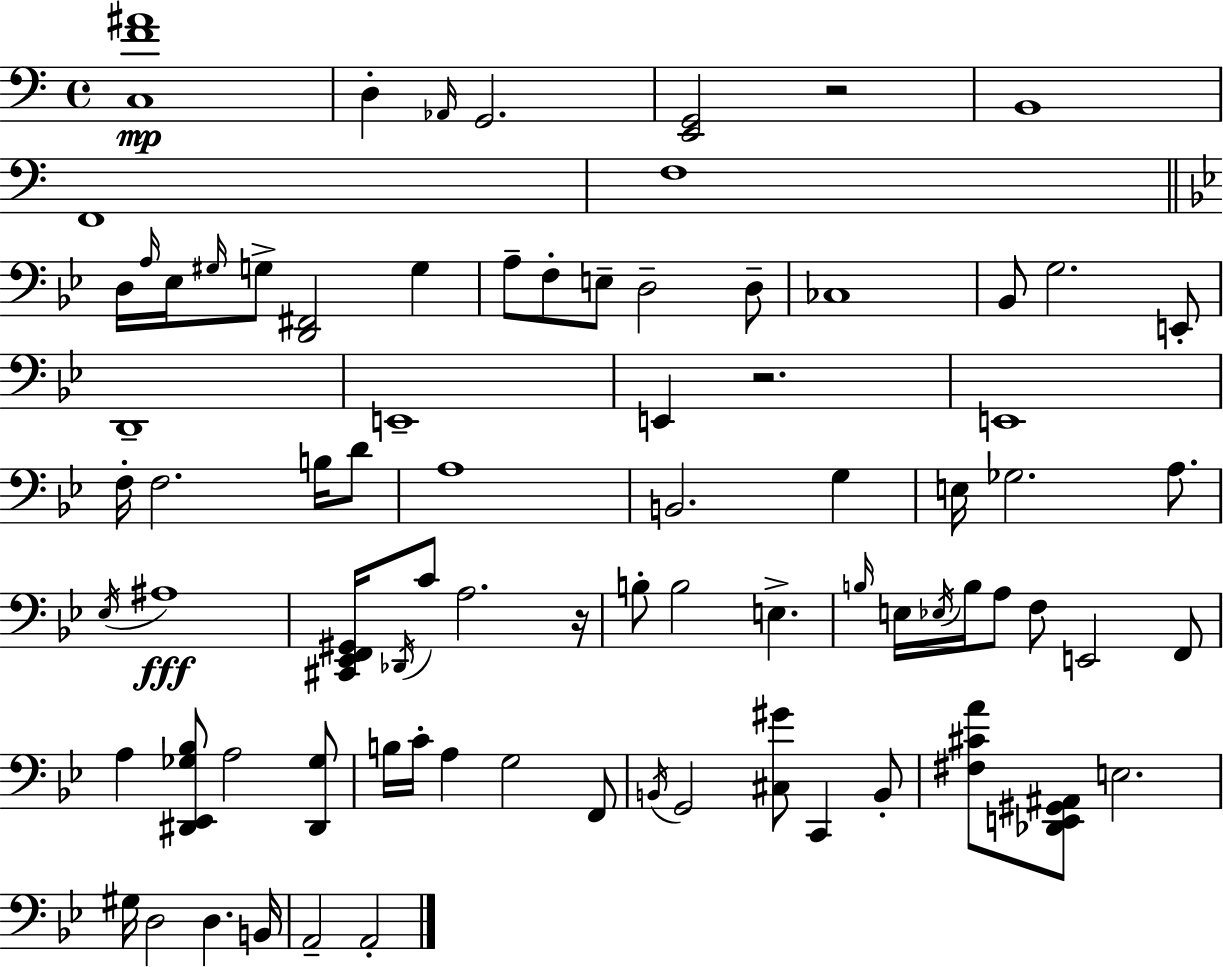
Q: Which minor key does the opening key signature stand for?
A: A minor